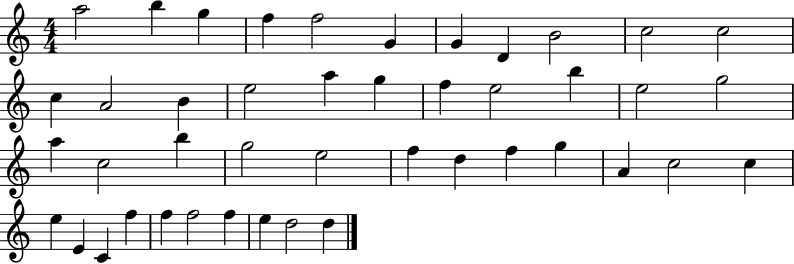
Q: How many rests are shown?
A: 0